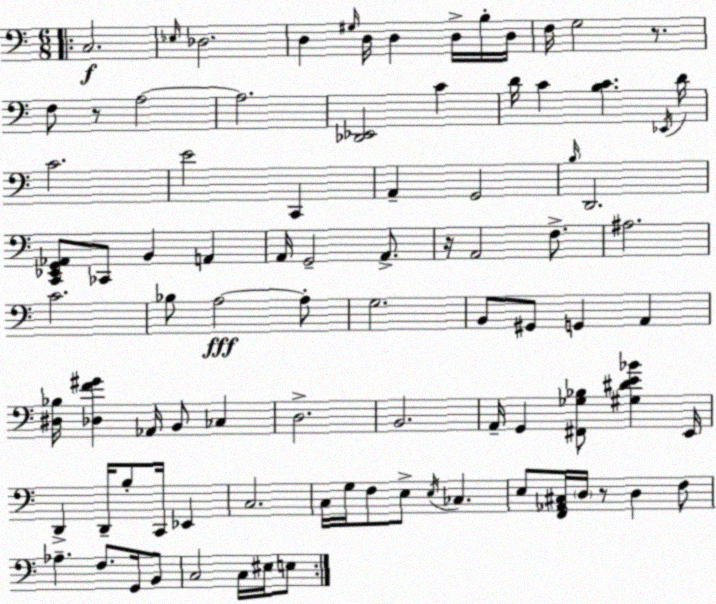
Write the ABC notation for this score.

X:1
T:
M:6/8
L:1/8
K:C clef=bass
|: !f!C,6 | {_E,/2} _D,6 | D,2 {^G,/2} D,/2 D,2 !accent!D,/2 .B,/2 D,/2 | F,/2 G,4 z3/2 |
F, z A,4- | A,6 | [_D,,_E,,]4 C2 | D/2 C2 [B,C]3 {/_E,,/2} D/2 |
C6 | E4 C,,2 | !tenuto!A,,2 G,,4 | {B,/2} D,,6 |
[C,,_E,,G,,_A,,] _C,, B,,2 =A,,2 | A,,/2 !tenuto!G,,4 !accent!A,,3/2 | z/2 A,,4 !accent!F,3/2 | ^A,6 |
C6 | _B, !fff!A,4- .A, | G,6 | B,, ^G,, =G,,2 A,,2 |
[^D,_B,]/2 [_D,F^G]2 _A,,/2 =B,, _C,2 | !accent!D,6 | B,,6 | !tenuto!A,,/2 G,,2 [^F,,_G,_B,] [^G,^DE_B]2 E,,/2 |
!accent!D,,2 !tenuto!D,,/2 .B, C,,/2 _E,,2 | C,6 | C,/2 G,/2 F, !accent!E, {/E,/2} _C,3 | E, [F,,_A,,^C,]/2 D,/2 z D,2 F, |
!tenuto!_A,3 F,3/2 G,,/2 B,, | C,4 C,/2 ^E,/2 =E, :|